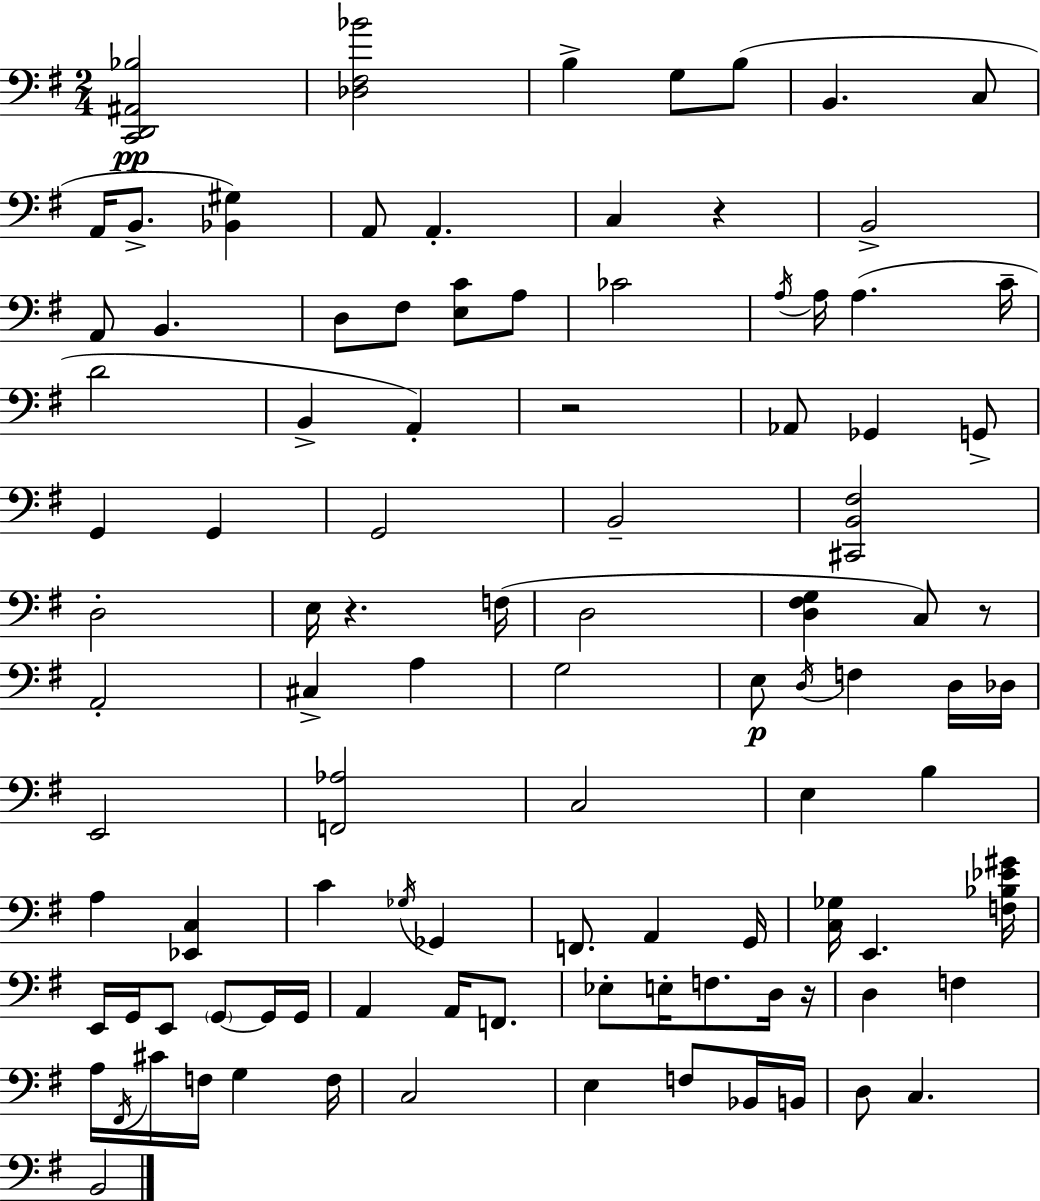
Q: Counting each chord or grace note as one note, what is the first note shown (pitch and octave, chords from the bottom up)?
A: [C2,D2,A#2,Bb3]